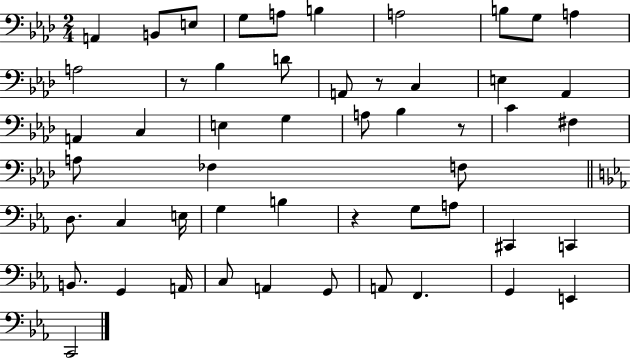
{
  \clef bass
  \numericTimeSignature
  \time 2/4
  \key aes \major
  a,4 b,8 e8 | g8 a8 b4 | a2 | b8 g8 a4 | \break a2 | r8 bes4 d'8 | a,8 r8 c4 | e4 aes,4 | \break a,4 c4 | e4 g4 | a8 bes4 r8 | c'4 fis4 | \break a8 fes4 f8 | \bar "||" \break \key ees \major d8. c4 e16 | g4 b4 | r4 g8 a8 | cis,4 c,4 | \break b,8. g,4 a,16 | c8 a,4 g,8 | a,8 f,4. | g,4 e,4 | \break c,2 | \bar "|."
}